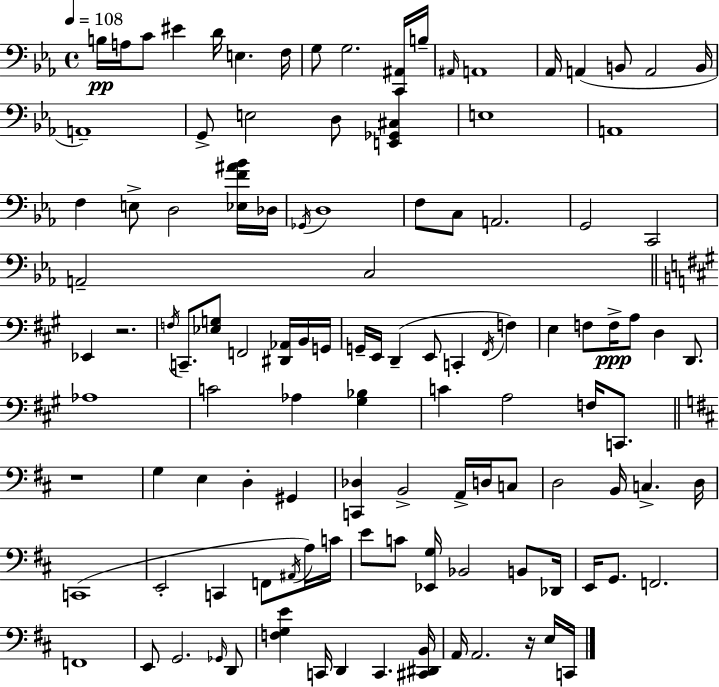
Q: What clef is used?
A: bass